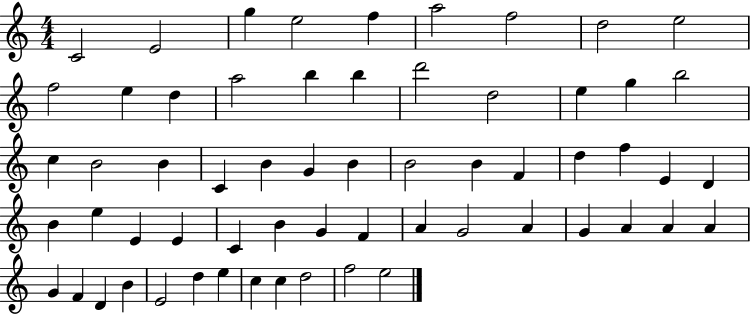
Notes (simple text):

C4/h E4/h G5/q E5/h F5/q A5/h F5/h D5/h E5/h F5/h E5/q D5/q A5/h B5/q B5/q D6/h D5/h E5/q G5/q B5/h C5/q B4/h B4/q C4/q B4/q G4/q B4/q B4/h B4/q F4/q D5/q F5/q E4/q D4/q B4/q E5/q E4/q E4/q C4/q B4/q G4/q F4/q A4/q G4/h A4/q G4/q A4/q A4/q A4/q G4/q F4/q D4/q B4/q E4/h D5/q E5/q C5/q C5/q D5/h F5/h E5/h